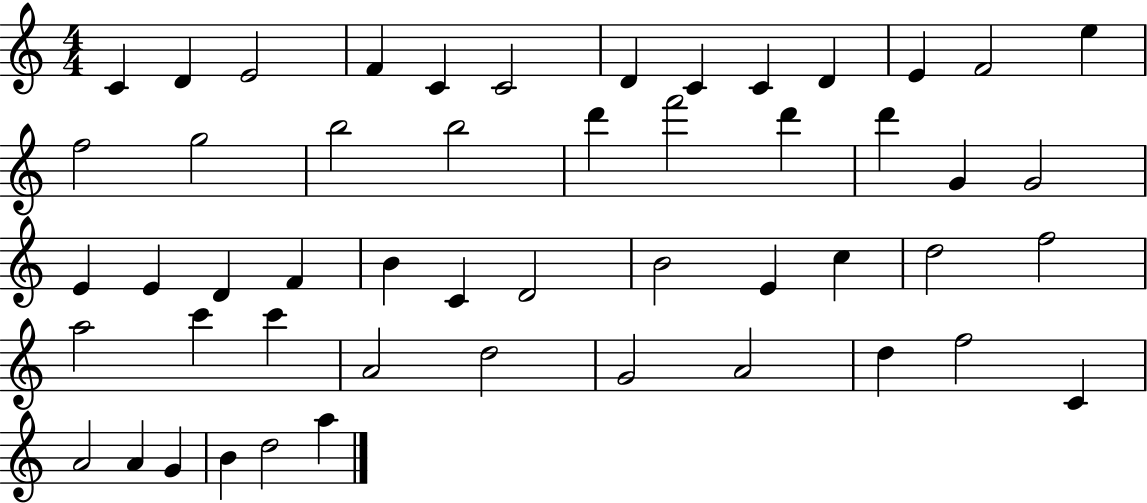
X:1
T:
M:4/4
L:1/8
K:C
C2 D2 E4 | F2 C2 C4 | D2 C2 C2 D2 | E2 F4 e2 |
f4 g4 | b4 b4 | d'2 f'4 d'2 | d'2 G2 G4 |
E2 E2 D2 F2 | B2 C2 D4 | B4 E2 c2 | d4 f4 |
a4 c'2 c'2 | A4 d4 | G4 A4 | d2 f4 C2 |
A4 A2 G2 | B2 d4 a2 |]